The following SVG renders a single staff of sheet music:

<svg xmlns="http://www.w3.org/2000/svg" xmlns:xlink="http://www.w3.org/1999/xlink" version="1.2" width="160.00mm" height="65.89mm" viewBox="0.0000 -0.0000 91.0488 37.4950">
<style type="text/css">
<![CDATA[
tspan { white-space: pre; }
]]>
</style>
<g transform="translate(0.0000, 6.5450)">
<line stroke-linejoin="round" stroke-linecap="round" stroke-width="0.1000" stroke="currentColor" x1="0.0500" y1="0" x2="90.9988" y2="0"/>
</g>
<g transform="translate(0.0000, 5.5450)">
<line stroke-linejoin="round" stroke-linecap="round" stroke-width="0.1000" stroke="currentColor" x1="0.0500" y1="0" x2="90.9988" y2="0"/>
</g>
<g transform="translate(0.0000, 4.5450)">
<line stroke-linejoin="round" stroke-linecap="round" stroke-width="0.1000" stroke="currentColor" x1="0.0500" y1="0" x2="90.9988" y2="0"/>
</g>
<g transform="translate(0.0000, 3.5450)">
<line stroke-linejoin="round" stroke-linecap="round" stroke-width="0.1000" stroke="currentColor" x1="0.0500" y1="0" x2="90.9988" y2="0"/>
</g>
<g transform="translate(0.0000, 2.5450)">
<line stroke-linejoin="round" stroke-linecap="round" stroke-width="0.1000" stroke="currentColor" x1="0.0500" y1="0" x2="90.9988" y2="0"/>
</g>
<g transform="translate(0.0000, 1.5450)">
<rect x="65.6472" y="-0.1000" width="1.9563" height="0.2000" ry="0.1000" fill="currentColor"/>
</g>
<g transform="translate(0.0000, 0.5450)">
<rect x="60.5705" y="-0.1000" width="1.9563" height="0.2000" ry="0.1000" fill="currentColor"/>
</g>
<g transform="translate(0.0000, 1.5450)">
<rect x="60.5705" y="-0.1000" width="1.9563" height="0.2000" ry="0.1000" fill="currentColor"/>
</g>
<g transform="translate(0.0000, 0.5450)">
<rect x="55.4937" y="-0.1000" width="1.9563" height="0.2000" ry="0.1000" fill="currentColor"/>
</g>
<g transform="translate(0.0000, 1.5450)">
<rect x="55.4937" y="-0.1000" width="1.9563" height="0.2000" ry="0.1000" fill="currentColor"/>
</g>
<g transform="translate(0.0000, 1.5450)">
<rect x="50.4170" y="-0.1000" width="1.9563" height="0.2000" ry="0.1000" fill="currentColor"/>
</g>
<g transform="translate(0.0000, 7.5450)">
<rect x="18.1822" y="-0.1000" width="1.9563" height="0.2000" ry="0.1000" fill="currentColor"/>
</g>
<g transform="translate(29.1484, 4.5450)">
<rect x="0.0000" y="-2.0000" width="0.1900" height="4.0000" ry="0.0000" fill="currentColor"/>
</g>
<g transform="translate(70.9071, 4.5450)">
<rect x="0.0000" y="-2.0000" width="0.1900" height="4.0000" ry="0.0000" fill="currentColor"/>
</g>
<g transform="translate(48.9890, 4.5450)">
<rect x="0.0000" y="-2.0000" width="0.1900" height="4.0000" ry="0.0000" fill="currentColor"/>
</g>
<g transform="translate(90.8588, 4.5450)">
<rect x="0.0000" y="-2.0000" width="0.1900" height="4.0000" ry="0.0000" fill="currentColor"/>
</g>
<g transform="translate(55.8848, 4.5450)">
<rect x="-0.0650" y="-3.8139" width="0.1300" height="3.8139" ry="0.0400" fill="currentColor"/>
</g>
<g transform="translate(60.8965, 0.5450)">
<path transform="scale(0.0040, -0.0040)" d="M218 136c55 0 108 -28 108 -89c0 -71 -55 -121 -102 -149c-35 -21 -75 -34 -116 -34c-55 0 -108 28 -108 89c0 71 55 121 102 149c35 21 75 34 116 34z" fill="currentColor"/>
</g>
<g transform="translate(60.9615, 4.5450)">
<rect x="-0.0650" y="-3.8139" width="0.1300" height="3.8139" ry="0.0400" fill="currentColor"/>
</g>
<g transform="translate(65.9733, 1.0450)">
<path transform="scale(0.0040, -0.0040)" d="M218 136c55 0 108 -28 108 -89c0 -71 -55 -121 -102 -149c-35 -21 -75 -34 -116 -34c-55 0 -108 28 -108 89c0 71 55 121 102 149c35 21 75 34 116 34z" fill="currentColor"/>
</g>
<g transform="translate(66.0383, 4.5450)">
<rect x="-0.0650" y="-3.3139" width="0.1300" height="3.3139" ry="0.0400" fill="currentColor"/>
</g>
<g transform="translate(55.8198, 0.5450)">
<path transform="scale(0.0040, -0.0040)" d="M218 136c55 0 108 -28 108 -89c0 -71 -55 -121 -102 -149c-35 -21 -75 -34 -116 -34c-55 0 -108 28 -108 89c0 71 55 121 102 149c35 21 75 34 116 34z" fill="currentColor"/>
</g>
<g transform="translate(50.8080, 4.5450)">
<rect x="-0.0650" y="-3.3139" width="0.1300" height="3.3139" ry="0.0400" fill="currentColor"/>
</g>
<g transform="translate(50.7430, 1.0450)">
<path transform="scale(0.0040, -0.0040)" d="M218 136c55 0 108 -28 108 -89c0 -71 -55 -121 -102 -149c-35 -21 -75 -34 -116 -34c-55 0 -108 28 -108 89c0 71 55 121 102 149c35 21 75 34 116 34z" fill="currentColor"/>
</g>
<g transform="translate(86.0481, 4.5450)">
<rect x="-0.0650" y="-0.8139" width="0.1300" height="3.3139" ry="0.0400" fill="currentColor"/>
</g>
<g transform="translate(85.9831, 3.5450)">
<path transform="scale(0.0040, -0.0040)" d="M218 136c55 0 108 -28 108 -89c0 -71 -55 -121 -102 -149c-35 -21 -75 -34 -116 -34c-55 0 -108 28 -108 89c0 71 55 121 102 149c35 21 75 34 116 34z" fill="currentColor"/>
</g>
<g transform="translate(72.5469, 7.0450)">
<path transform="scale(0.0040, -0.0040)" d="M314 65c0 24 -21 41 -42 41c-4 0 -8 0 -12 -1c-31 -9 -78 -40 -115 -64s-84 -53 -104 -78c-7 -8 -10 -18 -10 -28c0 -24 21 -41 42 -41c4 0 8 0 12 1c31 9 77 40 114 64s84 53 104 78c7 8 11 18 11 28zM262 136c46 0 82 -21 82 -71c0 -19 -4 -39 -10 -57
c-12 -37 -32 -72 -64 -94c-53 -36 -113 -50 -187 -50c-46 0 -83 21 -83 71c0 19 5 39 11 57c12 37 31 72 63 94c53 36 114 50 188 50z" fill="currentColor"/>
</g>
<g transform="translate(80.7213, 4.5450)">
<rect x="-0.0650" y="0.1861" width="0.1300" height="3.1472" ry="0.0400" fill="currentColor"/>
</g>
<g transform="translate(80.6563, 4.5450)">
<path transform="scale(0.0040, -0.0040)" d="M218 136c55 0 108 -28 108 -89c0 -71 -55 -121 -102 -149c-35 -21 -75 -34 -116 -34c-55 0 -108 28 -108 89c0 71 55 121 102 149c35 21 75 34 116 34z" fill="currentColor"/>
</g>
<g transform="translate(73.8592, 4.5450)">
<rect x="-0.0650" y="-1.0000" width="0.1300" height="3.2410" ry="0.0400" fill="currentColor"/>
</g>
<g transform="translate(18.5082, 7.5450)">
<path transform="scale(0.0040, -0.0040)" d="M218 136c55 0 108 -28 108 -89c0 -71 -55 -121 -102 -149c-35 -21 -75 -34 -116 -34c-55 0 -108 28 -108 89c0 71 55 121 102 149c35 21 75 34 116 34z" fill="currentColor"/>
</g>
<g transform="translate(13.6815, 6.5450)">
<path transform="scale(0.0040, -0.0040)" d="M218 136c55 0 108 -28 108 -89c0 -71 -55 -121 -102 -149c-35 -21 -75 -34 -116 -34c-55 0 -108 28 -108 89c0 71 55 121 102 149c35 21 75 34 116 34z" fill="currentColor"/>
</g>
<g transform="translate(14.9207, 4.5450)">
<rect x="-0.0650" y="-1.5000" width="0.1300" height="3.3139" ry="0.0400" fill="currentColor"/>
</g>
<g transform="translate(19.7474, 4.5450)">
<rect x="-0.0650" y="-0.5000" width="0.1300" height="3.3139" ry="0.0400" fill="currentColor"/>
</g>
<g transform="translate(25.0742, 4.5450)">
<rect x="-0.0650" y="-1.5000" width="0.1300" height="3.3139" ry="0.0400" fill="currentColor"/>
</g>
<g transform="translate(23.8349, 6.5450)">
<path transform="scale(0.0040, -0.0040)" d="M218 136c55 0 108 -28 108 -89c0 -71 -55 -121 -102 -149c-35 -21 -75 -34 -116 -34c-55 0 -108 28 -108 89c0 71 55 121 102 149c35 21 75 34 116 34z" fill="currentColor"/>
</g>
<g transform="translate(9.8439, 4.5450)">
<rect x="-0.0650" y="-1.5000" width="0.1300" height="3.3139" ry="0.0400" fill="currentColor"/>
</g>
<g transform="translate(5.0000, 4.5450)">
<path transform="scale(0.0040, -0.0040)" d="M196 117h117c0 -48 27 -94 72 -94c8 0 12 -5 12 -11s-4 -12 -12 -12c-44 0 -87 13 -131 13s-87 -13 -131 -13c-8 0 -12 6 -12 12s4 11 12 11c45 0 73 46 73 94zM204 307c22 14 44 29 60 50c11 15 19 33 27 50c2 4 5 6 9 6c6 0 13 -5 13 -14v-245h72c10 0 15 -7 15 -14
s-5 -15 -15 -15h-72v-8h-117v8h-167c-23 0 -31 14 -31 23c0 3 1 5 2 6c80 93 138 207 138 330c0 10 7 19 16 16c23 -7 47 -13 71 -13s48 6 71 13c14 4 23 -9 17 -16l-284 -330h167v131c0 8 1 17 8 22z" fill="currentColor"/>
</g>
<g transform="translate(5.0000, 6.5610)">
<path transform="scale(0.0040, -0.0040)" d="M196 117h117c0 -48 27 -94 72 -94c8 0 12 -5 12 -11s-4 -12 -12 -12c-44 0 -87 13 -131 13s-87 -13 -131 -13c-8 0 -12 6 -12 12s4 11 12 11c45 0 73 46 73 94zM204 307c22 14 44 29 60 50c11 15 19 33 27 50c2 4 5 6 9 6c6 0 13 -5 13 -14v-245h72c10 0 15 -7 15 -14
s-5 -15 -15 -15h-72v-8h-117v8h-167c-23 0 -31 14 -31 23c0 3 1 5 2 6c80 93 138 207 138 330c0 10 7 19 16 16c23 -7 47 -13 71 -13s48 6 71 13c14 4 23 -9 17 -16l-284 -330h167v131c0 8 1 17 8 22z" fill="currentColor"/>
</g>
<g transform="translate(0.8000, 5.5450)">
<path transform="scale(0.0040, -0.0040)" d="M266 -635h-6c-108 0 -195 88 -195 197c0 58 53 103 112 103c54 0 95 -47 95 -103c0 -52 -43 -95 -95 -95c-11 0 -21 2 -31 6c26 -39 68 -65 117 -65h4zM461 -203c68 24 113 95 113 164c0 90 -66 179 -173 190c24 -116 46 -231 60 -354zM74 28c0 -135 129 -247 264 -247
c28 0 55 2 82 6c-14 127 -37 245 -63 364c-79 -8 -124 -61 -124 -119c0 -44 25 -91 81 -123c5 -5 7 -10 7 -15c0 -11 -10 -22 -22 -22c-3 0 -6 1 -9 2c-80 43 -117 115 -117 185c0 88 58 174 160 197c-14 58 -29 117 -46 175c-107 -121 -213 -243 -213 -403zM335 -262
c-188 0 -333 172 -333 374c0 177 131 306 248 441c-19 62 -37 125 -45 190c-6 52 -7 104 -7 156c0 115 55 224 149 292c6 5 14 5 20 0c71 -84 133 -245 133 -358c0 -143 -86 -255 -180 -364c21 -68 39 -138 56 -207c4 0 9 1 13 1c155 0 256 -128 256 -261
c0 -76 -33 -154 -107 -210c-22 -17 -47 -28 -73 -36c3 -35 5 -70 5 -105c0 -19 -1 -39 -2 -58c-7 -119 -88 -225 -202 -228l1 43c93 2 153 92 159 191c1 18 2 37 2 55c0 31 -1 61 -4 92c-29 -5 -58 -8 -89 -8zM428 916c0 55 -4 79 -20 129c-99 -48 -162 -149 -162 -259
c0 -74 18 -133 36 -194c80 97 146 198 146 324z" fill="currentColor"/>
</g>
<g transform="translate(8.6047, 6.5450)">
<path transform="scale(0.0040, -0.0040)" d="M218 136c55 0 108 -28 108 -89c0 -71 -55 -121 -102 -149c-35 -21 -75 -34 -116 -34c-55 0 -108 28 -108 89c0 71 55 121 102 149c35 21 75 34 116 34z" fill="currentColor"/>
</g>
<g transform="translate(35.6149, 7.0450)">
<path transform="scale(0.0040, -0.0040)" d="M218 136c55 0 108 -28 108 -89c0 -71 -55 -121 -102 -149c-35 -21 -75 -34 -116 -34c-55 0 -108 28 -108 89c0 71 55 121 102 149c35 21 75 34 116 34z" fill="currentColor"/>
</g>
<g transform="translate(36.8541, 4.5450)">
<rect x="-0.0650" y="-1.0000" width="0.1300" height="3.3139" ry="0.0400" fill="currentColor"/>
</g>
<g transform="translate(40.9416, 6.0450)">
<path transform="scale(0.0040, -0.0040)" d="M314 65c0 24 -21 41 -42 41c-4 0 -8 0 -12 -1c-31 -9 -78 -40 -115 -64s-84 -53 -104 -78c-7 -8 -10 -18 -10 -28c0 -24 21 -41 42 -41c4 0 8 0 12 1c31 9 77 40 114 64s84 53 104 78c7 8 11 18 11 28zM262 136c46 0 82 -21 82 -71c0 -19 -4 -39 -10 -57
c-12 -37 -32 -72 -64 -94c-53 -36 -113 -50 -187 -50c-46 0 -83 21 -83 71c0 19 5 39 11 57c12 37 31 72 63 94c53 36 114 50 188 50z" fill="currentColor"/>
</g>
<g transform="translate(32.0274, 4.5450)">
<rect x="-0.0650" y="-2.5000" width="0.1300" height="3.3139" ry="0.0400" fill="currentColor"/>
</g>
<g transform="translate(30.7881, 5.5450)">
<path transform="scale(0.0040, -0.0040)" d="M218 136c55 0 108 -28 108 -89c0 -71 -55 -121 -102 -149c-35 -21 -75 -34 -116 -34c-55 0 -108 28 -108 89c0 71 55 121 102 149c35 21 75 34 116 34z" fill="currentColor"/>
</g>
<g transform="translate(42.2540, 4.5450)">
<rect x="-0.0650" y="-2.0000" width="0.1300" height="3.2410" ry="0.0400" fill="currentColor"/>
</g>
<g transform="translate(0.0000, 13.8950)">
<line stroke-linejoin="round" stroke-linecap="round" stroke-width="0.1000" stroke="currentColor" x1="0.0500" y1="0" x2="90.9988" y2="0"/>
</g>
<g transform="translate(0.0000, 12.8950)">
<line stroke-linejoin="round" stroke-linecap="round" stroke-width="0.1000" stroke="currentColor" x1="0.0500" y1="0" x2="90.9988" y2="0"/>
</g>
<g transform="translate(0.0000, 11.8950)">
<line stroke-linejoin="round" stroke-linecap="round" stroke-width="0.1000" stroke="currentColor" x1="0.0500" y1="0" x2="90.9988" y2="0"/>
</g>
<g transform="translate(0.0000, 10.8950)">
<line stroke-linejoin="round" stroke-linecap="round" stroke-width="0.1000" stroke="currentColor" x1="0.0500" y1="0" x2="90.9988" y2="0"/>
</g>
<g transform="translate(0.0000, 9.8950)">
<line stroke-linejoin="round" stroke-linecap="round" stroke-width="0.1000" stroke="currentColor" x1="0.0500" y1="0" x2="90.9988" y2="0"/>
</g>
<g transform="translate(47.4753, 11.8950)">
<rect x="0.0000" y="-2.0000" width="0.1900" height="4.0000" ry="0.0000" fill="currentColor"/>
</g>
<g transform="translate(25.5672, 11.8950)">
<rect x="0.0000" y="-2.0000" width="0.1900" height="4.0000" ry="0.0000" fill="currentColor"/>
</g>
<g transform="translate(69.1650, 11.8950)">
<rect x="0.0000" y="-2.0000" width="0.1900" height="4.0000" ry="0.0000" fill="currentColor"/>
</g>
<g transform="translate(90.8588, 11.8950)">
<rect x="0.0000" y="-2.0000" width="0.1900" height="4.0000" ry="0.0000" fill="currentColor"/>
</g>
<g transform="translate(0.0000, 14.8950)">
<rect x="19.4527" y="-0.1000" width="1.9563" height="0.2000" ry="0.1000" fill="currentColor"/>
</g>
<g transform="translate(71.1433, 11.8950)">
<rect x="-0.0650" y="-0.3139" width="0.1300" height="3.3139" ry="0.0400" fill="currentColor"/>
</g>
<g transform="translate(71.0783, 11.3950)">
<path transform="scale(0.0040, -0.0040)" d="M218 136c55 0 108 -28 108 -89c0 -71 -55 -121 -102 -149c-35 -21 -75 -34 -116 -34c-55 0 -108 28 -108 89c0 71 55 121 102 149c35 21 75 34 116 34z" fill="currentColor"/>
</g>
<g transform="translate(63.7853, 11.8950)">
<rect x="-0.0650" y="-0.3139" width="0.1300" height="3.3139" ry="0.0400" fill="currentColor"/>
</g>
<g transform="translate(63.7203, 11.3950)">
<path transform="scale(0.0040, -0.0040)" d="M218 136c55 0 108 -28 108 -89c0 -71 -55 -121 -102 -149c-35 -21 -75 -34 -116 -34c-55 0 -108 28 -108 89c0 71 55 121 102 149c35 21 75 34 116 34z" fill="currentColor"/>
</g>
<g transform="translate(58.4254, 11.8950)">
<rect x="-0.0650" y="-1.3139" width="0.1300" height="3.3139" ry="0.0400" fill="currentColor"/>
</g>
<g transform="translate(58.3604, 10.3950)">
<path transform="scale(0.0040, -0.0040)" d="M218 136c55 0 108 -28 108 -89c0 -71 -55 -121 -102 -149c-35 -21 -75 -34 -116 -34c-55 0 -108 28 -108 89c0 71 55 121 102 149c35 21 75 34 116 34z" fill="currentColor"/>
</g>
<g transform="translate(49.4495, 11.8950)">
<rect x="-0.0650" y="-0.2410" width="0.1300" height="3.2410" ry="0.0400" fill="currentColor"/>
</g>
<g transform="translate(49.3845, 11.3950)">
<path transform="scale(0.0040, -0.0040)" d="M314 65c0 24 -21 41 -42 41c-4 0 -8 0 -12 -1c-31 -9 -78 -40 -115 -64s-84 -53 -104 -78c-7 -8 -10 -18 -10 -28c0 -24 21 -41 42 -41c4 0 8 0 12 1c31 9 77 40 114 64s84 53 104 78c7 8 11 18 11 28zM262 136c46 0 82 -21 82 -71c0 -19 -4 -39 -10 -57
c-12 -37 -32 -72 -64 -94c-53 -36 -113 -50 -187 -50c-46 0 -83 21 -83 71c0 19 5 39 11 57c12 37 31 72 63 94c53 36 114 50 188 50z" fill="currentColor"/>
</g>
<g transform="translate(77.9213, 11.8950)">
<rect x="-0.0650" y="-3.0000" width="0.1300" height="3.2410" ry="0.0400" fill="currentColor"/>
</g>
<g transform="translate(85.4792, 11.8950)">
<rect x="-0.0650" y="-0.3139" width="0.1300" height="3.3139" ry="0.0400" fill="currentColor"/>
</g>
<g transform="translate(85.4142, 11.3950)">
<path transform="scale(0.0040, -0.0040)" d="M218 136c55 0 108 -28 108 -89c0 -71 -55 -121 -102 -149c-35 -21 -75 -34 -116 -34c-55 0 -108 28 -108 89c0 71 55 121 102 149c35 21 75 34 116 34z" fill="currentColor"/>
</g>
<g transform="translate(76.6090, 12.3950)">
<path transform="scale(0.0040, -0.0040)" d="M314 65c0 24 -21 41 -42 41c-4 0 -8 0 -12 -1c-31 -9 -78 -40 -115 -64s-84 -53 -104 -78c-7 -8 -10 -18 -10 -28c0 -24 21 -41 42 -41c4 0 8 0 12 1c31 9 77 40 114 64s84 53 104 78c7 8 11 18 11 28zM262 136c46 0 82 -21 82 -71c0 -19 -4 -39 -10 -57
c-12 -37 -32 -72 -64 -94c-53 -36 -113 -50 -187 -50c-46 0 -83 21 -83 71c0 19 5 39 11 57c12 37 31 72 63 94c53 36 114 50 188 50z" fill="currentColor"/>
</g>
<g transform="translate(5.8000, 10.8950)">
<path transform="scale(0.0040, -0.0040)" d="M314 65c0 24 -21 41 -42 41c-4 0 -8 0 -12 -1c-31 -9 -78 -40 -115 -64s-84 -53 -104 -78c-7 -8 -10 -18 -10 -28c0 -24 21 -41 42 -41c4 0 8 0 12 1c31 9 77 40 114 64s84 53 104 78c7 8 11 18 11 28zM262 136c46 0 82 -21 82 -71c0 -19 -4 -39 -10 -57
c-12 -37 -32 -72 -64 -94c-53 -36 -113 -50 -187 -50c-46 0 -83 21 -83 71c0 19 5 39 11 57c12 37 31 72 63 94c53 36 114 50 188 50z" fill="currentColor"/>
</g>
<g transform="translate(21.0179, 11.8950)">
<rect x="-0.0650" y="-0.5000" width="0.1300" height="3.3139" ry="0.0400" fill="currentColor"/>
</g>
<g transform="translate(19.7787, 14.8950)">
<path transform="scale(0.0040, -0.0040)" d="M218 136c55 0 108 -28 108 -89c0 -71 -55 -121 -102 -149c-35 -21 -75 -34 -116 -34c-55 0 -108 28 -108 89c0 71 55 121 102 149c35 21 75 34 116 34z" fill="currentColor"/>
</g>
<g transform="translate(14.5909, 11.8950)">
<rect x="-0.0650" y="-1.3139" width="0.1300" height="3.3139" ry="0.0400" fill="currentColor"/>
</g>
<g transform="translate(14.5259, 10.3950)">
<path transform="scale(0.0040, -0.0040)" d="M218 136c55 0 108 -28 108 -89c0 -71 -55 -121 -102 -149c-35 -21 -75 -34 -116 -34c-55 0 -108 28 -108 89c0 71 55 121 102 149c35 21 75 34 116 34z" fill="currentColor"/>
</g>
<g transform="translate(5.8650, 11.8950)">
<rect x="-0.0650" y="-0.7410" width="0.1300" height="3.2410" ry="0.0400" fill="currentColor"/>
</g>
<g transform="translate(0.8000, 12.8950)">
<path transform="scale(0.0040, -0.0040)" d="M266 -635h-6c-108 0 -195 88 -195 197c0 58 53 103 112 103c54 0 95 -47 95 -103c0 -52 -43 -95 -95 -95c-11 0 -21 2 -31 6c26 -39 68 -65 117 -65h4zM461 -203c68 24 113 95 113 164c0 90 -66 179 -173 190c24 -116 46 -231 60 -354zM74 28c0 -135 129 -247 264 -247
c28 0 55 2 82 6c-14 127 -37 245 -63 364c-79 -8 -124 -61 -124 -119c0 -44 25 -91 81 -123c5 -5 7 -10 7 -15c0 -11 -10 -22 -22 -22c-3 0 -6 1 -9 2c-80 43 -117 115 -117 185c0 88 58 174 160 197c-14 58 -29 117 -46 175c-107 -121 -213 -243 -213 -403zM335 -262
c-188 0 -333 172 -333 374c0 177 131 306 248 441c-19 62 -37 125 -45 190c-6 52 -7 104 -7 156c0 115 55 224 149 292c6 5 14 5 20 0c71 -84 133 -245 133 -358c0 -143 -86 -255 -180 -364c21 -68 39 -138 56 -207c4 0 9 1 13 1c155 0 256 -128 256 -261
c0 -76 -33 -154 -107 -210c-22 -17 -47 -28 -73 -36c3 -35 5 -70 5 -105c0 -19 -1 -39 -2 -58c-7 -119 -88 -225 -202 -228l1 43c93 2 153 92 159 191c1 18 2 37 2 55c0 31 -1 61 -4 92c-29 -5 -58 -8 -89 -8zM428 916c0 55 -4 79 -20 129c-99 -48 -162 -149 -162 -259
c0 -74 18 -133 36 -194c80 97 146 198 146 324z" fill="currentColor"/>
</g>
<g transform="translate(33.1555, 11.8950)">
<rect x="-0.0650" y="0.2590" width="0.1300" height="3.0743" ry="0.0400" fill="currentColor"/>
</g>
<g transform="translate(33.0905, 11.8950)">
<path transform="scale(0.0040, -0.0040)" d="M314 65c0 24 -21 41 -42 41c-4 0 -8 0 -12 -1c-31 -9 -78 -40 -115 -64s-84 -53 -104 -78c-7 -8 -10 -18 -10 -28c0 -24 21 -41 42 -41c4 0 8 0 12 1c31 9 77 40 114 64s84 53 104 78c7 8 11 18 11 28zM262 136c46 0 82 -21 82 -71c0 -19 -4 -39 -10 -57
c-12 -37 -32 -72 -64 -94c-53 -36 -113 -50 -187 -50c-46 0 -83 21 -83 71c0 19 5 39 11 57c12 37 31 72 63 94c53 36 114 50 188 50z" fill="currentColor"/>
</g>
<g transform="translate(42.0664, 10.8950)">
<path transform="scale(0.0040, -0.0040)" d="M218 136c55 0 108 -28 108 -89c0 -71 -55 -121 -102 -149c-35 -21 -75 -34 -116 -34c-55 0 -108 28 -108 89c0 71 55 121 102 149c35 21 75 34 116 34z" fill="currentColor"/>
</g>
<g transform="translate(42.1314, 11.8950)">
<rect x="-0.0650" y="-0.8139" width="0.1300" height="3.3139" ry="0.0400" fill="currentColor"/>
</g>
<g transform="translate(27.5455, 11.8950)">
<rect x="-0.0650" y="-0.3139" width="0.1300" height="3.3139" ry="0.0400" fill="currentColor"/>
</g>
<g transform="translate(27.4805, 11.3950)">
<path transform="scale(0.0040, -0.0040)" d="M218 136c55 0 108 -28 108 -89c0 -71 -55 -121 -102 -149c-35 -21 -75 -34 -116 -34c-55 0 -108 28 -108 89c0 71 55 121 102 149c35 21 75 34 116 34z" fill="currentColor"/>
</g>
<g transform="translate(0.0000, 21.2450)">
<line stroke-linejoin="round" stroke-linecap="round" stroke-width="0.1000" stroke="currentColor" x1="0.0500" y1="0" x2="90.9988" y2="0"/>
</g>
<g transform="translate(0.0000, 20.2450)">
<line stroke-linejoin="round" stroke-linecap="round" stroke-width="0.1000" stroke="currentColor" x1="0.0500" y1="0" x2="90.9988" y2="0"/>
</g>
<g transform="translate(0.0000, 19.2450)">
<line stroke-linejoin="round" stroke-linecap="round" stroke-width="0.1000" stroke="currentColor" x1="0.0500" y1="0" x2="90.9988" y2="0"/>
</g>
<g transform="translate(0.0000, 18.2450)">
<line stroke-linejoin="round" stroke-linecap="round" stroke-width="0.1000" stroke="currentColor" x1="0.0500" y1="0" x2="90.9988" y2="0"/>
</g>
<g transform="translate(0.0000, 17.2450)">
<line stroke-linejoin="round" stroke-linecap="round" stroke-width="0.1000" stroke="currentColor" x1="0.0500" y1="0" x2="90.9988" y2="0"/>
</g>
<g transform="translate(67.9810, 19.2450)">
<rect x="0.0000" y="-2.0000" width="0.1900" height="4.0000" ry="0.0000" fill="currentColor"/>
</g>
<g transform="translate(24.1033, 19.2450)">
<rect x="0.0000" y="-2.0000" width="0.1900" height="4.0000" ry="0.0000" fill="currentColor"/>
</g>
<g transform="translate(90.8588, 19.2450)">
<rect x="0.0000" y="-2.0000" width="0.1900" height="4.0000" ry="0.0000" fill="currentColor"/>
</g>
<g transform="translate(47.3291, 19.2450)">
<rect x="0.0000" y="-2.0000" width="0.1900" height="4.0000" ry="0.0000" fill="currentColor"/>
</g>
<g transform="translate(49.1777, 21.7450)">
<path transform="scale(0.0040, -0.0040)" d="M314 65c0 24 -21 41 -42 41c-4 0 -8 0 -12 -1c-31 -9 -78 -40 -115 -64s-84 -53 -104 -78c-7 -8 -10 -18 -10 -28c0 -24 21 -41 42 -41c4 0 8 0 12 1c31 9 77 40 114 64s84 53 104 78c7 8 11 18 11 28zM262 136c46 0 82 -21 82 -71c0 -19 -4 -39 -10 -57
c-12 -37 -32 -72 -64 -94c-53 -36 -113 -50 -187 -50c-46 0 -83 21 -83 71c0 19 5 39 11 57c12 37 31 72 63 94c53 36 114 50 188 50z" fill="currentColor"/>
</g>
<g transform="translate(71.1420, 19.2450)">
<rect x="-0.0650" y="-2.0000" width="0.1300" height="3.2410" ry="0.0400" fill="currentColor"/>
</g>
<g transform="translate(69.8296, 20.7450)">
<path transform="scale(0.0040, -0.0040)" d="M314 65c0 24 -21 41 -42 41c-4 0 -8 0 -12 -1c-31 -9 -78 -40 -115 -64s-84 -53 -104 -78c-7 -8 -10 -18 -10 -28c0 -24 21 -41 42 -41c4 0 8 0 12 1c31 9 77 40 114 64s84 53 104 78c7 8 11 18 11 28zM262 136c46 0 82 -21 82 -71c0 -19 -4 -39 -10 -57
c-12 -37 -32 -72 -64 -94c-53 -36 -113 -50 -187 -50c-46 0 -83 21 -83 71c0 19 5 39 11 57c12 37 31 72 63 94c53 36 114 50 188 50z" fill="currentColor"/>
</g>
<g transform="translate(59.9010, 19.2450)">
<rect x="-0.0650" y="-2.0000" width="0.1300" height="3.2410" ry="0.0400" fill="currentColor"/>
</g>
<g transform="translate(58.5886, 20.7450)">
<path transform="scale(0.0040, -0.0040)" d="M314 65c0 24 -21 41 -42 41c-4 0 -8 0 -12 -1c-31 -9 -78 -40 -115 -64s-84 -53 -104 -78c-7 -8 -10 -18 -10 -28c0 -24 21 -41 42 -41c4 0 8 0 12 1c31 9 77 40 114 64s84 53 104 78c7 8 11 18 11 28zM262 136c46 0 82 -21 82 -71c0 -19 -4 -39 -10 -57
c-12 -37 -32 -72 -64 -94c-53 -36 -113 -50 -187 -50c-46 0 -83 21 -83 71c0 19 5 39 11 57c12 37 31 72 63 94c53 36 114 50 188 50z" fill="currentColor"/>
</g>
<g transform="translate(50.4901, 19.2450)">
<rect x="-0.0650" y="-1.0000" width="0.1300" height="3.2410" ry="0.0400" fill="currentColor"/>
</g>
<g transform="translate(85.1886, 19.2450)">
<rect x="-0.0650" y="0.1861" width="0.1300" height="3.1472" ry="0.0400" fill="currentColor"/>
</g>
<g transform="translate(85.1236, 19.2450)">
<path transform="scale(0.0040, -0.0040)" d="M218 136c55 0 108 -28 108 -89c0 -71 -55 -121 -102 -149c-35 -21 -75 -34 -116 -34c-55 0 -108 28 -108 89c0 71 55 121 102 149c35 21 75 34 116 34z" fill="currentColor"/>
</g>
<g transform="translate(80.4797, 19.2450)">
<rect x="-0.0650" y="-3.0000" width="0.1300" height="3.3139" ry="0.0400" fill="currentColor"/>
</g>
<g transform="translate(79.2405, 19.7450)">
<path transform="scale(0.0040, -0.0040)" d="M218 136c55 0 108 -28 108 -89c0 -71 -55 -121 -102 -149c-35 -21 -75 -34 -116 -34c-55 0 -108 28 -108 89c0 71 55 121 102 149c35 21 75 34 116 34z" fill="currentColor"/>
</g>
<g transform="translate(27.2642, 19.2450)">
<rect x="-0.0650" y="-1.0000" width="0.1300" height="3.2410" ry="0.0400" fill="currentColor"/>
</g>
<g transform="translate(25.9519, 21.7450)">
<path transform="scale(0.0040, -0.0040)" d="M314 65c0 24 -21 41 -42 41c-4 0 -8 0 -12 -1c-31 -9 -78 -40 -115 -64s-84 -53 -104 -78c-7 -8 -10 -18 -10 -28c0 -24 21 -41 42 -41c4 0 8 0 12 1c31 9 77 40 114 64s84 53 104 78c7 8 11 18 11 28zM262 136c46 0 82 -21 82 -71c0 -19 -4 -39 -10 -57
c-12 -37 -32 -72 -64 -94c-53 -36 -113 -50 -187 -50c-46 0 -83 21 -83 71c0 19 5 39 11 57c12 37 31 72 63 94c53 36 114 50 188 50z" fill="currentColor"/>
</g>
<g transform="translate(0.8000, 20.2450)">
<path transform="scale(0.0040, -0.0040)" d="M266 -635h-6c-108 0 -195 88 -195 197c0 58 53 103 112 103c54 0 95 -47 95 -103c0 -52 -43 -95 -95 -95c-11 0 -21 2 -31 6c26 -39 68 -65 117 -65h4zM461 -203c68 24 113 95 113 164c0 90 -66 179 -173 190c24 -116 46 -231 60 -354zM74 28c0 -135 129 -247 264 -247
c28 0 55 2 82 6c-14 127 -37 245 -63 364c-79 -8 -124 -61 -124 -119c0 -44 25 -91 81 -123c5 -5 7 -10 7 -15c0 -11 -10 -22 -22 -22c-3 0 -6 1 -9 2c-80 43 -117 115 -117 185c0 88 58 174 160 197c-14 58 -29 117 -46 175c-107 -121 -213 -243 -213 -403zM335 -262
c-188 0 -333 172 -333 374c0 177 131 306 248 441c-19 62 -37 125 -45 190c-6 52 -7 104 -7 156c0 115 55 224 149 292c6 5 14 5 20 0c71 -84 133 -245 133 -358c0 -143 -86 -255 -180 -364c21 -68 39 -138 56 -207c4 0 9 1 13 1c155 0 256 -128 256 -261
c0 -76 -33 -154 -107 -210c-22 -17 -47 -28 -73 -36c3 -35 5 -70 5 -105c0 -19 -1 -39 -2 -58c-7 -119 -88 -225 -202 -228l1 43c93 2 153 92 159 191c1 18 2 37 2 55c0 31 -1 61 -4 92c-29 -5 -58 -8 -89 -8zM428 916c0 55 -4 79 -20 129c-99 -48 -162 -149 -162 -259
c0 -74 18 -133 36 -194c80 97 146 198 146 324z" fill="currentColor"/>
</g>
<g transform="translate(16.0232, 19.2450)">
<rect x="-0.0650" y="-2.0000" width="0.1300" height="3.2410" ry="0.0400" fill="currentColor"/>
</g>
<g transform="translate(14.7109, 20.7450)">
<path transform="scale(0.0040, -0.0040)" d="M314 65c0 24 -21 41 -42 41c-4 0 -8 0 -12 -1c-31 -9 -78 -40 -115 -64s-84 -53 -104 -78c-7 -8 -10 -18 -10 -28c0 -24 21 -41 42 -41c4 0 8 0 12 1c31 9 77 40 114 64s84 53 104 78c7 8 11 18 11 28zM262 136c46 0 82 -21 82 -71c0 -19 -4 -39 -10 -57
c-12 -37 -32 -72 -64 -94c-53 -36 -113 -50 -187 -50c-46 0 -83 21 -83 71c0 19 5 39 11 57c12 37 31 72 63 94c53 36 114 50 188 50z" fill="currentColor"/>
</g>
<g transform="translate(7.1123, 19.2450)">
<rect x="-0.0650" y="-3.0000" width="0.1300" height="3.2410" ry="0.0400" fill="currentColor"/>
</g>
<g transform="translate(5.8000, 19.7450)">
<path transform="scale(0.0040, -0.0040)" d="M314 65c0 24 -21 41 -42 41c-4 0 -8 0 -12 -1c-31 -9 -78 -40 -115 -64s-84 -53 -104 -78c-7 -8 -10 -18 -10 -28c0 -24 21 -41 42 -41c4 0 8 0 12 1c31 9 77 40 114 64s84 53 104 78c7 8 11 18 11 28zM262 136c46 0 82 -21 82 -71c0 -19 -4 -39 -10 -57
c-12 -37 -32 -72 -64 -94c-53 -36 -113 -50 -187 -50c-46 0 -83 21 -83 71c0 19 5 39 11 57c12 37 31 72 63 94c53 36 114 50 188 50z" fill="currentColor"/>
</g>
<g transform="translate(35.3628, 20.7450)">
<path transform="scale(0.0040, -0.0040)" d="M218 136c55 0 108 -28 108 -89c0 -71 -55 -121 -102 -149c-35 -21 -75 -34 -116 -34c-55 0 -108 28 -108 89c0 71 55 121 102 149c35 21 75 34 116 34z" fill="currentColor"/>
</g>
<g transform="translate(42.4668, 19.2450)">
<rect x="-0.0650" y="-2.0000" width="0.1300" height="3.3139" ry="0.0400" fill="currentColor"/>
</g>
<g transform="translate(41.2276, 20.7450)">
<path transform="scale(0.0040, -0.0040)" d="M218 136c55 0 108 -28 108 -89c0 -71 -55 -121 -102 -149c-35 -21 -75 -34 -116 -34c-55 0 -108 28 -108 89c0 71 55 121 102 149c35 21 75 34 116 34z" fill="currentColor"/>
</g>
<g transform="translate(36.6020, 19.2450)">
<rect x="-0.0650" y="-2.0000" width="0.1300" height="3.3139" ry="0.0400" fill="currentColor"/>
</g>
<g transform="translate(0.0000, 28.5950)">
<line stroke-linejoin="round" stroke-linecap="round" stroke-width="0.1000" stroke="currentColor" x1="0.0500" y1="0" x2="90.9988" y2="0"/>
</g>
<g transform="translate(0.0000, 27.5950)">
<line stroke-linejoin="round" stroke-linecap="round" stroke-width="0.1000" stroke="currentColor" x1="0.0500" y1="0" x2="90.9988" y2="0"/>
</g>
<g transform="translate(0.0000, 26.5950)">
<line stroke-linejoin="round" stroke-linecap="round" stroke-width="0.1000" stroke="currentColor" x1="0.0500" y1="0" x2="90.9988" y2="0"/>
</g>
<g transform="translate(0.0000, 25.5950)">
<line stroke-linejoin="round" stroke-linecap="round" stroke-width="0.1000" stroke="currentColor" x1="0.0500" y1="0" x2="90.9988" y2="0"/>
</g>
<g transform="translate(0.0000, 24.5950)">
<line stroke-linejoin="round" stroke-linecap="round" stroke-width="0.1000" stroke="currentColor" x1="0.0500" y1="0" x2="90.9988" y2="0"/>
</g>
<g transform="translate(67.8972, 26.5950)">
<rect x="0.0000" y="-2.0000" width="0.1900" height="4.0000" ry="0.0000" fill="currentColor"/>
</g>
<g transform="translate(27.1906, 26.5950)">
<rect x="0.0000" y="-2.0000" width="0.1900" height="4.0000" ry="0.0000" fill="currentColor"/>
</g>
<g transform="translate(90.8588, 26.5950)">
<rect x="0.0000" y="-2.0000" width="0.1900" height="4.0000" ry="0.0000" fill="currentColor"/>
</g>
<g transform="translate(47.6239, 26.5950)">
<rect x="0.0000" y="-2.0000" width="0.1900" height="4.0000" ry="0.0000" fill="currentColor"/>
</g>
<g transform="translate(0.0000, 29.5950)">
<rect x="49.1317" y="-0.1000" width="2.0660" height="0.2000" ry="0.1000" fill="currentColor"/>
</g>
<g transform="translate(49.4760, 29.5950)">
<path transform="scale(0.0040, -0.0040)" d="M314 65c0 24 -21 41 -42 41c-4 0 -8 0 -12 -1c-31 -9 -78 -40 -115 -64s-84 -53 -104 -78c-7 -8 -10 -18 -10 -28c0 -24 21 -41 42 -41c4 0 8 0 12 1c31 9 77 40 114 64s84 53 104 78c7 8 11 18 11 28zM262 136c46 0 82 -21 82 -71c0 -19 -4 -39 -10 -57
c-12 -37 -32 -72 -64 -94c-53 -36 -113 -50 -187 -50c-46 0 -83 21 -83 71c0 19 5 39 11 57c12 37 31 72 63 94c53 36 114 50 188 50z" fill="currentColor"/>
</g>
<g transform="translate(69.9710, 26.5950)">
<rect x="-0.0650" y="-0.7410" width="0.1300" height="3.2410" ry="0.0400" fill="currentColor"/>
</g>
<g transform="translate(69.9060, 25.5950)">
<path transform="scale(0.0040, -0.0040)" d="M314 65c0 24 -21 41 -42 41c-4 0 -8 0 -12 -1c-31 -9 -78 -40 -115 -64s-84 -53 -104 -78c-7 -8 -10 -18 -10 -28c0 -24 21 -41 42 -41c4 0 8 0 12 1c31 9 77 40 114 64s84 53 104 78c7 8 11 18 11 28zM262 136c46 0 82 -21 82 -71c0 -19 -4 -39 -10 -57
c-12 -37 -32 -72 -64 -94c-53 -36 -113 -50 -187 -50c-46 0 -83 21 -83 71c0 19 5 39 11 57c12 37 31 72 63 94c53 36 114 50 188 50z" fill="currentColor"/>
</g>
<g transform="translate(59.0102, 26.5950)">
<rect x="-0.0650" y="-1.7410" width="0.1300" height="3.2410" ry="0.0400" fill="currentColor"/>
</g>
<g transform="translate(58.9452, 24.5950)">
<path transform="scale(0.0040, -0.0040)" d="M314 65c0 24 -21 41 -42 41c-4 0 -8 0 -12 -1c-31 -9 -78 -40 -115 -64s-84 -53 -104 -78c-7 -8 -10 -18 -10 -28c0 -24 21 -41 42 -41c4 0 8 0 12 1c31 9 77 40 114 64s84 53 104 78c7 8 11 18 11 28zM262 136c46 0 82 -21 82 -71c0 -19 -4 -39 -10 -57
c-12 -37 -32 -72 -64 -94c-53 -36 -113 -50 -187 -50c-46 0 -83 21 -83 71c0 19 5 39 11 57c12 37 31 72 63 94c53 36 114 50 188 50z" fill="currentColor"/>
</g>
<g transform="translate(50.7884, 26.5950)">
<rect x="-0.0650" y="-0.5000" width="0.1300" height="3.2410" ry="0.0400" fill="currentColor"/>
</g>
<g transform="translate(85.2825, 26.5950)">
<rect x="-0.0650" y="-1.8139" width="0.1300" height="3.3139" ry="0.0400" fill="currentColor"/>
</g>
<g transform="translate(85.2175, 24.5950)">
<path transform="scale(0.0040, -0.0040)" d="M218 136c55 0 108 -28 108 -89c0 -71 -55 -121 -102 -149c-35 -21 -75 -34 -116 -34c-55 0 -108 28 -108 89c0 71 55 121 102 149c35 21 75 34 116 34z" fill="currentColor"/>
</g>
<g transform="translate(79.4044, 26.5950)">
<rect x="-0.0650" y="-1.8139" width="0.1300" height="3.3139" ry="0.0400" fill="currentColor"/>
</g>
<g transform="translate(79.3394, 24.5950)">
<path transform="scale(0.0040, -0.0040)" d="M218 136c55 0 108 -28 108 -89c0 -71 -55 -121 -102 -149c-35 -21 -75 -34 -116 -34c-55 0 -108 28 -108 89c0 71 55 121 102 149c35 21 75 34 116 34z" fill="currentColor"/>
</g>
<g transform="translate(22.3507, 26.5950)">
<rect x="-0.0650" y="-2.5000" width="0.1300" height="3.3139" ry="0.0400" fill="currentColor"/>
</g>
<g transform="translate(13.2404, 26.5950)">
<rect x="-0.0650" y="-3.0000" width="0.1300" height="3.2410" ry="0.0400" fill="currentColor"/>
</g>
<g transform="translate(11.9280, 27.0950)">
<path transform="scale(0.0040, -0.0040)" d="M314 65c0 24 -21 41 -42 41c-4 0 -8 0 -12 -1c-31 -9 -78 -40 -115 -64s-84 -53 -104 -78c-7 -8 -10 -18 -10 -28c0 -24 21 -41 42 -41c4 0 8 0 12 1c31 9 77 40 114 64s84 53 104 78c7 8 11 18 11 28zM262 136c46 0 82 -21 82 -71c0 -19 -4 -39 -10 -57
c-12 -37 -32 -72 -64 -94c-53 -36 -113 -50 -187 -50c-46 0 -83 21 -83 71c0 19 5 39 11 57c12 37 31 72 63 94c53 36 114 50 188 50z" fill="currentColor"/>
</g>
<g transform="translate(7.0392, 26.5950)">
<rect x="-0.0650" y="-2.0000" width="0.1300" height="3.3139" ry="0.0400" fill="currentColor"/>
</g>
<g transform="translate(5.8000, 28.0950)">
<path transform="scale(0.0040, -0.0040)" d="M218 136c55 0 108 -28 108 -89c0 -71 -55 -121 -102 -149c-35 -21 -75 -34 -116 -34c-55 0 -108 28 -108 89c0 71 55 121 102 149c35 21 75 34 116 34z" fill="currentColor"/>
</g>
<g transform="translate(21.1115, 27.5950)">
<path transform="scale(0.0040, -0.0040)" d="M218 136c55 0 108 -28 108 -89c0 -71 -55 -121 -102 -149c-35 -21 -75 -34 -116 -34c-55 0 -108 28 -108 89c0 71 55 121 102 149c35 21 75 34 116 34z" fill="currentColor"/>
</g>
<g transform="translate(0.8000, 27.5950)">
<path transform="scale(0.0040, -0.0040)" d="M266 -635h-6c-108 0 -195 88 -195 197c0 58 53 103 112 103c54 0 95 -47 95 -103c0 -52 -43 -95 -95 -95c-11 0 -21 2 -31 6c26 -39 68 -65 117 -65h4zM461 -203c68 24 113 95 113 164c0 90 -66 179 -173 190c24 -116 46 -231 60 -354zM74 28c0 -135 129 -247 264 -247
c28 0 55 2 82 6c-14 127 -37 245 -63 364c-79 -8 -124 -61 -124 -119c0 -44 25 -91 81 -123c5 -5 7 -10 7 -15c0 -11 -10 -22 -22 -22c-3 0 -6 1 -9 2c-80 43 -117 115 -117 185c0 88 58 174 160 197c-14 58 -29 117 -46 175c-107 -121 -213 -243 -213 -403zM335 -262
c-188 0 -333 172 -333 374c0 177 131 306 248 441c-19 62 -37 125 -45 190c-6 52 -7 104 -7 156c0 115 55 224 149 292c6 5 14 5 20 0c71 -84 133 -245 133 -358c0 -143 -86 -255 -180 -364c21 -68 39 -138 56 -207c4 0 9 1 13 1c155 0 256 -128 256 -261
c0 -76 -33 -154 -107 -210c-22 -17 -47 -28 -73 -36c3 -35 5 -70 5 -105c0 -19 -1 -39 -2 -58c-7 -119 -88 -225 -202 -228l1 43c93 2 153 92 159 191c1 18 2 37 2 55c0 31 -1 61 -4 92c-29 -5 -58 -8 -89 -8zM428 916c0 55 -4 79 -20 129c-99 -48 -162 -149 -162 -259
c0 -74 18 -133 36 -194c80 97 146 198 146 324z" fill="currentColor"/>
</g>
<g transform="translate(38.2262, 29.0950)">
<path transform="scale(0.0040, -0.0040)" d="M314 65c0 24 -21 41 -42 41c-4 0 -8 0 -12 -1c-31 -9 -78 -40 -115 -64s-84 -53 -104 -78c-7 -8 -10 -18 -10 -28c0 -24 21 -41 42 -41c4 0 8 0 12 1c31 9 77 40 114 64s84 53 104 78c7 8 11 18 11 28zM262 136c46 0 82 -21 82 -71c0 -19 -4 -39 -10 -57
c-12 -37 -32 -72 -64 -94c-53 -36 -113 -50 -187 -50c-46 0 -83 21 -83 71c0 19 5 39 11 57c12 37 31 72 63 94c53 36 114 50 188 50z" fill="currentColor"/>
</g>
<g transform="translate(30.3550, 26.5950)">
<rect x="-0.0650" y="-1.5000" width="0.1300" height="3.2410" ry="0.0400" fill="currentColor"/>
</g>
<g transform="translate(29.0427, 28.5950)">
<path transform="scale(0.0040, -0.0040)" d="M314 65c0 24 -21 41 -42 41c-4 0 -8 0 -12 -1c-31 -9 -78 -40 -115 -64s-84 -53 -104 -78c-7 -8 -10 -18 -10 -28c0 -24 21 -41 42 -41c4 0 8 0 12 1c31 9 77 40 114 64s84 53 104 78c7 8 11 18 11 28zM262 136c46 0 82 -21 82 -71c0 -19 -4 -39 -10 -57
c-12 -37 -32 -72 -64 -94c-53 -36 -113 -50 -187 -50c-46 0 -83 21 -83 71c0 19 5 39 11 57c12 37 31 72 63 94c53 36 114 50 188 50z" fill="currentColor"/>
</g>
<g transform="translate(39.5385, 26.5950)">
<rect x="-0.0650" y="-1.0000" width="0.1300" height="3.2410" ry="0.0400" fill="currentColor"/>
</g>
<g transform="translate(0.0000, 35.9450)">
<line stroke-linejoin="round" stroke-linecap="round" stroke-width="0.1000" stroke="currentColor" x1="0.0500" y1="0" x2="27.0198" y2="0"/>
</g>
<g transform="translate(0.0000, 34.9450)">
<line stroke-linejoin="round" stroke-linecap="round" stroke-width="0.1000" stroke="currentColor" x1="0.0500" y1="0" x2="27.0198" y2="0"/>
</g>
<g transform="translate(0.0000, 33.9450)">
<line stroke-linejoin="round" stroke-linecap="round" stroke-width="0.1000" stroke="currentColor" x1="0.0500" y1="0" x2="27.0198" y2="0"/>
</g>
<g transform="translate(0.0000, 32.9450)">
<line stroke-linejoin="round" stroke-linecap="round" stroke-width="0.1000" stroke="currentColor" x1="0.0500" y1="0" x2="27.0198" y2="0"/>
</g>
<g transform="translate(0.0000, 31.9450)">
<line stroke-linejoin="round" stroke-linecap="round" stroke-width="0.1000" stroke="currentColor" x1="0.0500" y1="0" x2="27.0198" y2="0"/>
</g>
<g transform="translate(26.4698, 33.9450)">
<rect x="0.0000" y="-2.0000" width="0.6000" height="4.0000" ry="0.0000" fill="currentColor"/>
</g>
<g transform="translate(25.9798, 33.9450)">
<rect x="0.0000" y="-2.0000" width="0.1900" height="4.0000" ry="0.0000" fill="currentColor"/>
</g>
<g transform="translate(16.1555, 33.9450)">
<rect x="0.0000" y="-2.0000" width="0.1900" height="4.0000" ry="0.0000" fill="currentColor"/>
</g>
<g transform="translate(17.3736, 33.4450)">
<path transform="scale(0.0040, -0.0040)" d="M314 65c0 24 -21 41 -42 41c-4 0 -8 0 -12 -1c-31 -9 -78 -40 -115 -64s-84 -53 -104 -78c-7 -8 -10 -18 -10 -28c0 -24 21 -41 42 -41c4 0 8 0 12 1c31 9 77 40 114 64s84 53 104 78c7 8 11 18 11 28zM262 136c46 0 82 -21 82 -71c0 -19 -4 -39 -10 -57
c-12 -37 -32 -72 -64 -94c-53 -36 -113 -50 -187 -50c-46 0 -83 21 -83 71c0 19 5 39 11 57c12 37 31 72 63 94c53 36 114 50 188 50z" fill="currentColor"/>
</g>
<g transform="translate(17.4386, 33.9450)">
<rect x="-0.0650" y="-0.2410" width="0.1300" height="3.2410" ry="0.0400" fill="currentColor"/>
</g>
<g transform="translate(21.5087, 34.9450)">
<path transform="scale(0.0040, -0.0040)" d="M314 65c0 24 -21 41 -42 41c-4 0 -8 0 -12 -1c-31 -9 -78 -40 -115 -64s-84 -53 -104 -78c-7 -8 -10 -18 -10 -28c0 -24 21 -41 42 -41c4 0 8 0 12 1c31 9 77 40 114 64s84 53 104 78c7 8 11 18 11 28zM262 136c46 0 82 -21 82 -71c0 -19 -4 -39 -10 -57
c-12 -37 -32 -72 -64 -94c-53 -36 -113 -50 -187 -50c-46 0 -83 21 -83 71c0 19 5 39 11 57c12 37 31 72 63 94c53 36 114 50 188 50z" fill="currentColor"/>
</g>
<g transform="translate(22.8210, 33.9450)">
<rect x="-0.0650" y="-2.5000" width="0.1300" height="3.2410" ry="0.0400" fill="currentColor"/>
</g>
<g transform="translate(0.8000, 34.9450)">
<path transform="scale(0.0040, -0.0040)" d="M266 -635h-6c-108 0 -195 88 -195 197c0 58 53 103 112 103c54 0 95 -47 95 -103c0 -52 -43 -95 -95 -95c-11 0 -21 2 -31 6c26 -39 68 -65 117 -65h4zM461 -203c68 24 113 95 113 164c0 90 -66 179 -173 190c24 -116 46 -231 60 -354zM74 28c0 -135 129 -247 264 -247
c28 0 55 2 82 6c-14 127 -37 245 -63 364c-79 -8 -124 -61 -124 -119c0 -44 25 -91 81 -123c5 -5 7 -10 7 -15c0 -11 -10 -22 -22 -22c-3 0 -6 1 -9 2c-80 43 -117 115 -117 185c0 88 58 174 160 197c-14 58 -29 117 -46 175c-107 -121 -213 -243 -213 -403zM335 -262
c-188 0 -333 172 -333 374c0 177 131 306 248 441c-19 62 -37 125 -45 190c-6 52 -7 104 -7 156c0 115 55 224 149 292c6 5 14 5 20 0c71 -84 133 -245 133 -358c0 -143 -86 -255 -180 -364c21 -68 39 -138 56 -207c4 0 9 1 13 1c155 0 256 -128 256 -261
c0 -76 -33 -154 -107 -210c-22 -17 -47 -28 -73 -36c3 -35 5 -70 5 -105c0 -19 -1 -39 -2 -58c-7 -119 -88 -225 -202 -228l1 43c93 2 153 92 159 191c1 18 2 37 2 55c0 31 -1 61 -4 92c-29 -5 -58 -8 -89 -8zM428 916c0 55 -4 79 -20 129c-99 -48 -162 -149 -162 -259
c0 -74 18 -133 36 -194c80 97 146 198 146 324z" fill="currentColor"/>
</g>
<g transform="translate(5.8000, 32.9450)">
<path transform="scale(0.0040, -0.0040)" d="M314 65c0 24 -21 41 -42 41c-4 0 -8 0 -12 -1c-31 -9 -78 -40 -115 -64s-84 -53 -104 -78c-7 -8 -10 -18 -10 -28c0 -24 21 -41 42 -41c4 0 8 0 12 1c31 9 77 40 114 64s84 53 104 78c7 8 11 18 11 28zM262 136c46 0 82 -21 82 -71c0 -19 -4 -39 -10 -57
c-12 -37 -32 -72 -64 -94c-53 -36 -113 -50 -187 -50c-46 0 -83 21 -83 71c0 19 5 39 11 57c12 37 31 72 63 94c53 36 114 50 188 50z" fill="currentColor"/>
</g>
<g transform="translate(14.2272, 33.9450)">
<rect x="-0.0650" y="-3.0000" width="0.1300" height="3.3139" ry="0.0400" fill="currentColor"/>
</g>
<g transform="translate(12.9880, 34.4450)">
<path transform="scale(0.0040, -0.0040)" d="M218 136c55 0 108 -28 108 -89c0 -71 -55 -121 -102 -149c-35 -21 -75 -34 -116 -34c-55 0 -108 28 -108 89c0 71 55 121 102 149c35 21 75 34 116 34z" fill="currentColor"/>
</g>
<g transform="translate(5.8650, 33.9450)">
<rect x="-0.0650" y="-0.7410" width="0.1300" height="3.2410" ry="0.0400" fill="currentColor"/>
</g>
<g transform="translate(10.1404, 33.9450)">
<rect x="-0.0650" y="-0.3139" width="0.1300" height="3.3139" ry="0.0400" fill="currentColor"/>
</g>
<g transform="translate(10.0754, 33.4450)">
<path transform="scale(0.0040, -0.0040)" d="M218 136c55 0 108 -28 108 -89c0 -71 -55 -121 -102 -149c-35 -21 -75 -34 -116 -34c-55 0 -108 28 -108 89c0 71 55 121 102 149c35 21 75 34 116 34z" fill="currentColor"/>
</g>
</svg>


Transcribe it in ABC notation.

X:1
T:
M:4/4
L:1/8
K:C
E2 E2 C2 E2 | G2 D2 F4 | b2 c'2 c'2 b2 | D4 B2 d2 |
d4 e2 C2 | c2 B4 d2 | c4 e2 c2 | c2 A4 c2 |
A4 F4 | D4 F2 F2 | D4 F4 | F4 A2 B2 |
F2 A4 G2 | E4 D4 | C4 f4 | d4 f2 f2 |
d4 c2 A2 | c4 G4 |]